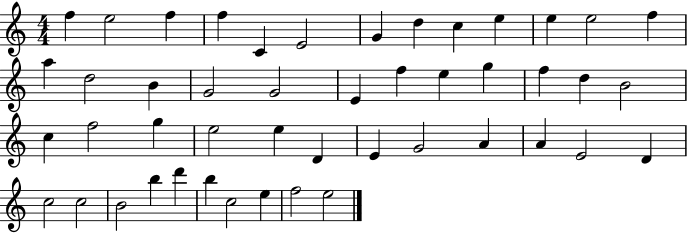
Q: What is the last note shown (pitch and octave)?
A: E5